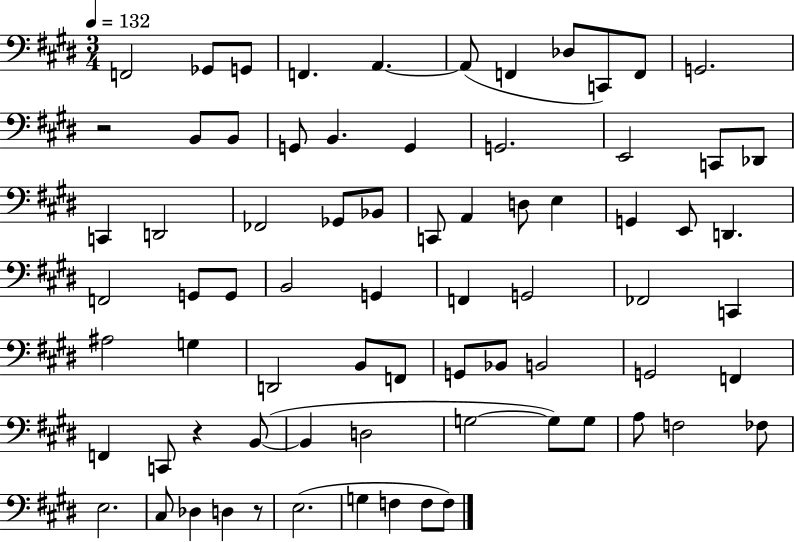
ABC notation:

X:1
T:
M:3/4
L:1/8
Q:1/4=132
K:E clef=bass
=F,,4 _G,, =G,, | =F,,3 A,,3- | (A,, =F,,2 _D, =C,,) =F,, | =G,,6 |
z4 B,, B,, | =G,, B,,3 =G,,2 | =G,,6 | E,,4 =C,, _D,, |
=C,,2 =D,,4 | _F,,4 _G,, _B,, | =C,, A,,2 =D, E,2 | =G,,2 E,, =D,,3 |
=F,,4 =G,, =G,, | B,,4 =G,,2 | =F,,2 =G,,4 | _F,,4 =C,,2 |
^A,4 =G,2 | =D,,4 B,, =F,, | =G,, _B,, =B,,4 | =G,,4 =F,,2 |
=F,,2 =C,, z2 (B,,- | B,,2 =D,4 | =G,4- =G,) =G, | A, =F,4 _F, |
E,6 | C, _D,2 =D,2 z | (E,6 | =G,2 =F,2 =F, =F,) |]